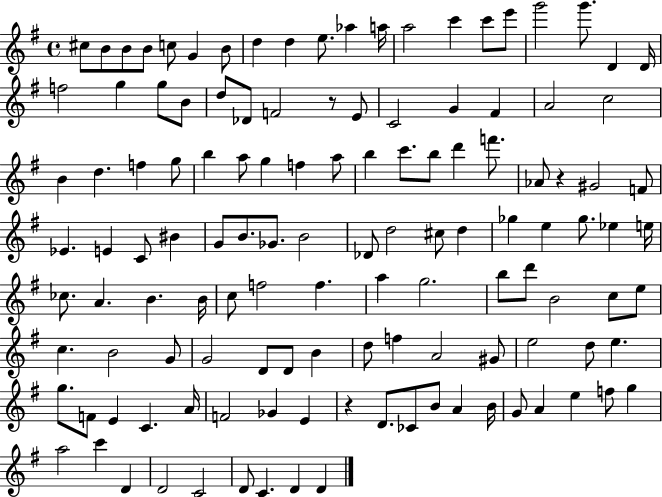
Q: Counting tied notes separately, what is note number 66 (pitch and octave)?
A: Eb5